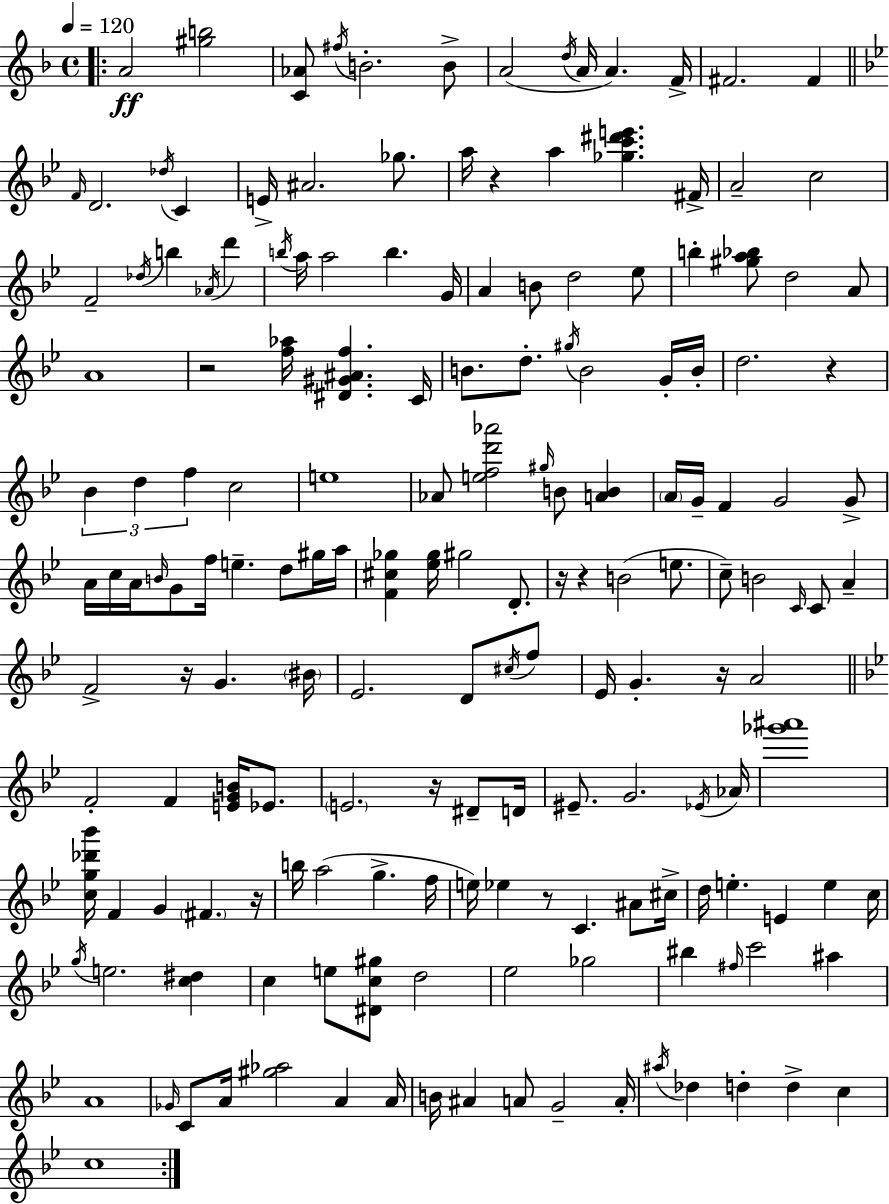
X:1
T:
M:C
L:1/8
Q:1/4=120
K:Dm
|: !ff!A4 [^g=b]4 | [C_A] {/^f/2} .=B6 !accent!=B | (A4 {/d/2} A/2 A3) !accent!F/2 | ^F6 ^F2 ||
K:Bb
{F/2} D6 {/_d/2} C2 | !accent!=E/2 ^A6 _g3/2 | a/2 z2 a2 [_gc'^d'=e']3 !accent!^F/2 | !tenuto!A4 c4 |
!tenuto!F4 {/_d/2} =b2 {/_A/2} =d'2 | {/=b/2} a/2 a4 =b3 G/2 | A2 =B d4 e | .=b2 [^ga_b] d4 A |
A8 | z4 [f_a]/2 [^D^G^Af]3 C/2 | =B3/2 .d3/2 {/^g/2} =B4 .=G/2 .=B/2 | d6 z2 |
(3B2 d2 f2 c4 | =e8 | _A [=efd'_a']4 {^g/2} =B [=A=B]2 | A/2 !tenuto!G/2 F2 G4 !accent!G |
A/2 c/2 A/2 {=B/2} G f/2 !tenuto!=e3 d ^g/2 a/2 | [F^c_g]2 [e_g]/2 ^g4 .D3/2 | z/2 z2 (=B4 =e3/2 | !tenuto!c) =B4 {C/2} C !tenuto!A2 |
!accent!F4 z/2 G3 ^B/2 | E6 D {/^c/2} f | E/2 .G3 z/2 A4 ||
K:Gm
.F4 F2 [=EG=B]/2 _E3/2 | =E6 z/2 !tenuto!^D =D/2 | !tenuto!^E3/2 G6 {/_E/2} _A/2 | [_g'^a']8 |
[cg_d'b']/2 F2 G2 ^F3 z/2 | =b/2 (a4 !accent!g3 f/2 | =e/2) _e2 z C3 ^A !accent!^c/2 | d/2 .=e3 =E2 =e2 c/2 |
{/g/2} =e6 [c^d]2 | c2 =e [^Dc^g] =d4 | e4 _g4 | ^b2 {^f/2} c'4 ^a2 |
A8 | {_G/2} C A/2 [^g_a]4 =A2 =A/2 | =B/2 ^A2 =A !tenuto!G4 .=A/2 | {/^a/2} _d2 .=d2 !accent!=d2 c2 |
c8 :|